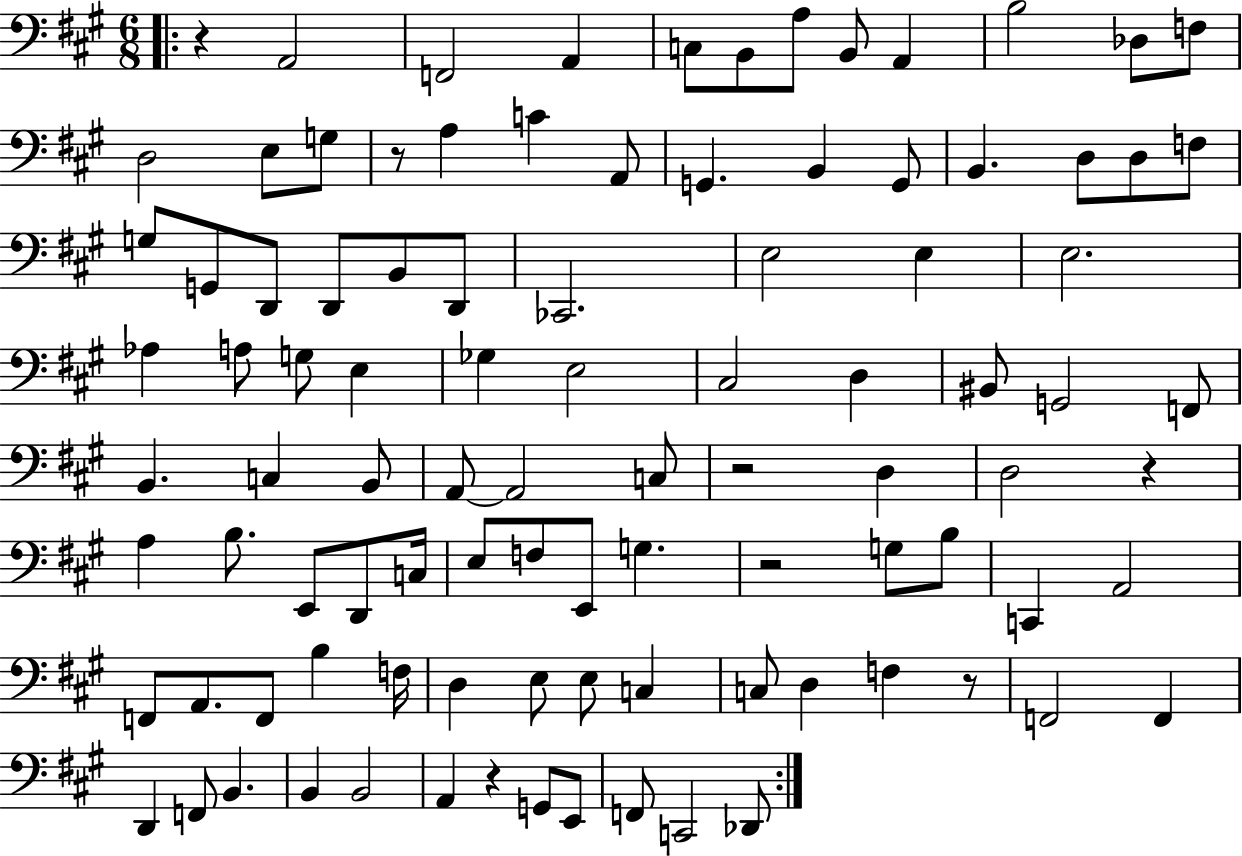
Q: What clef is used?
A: bass